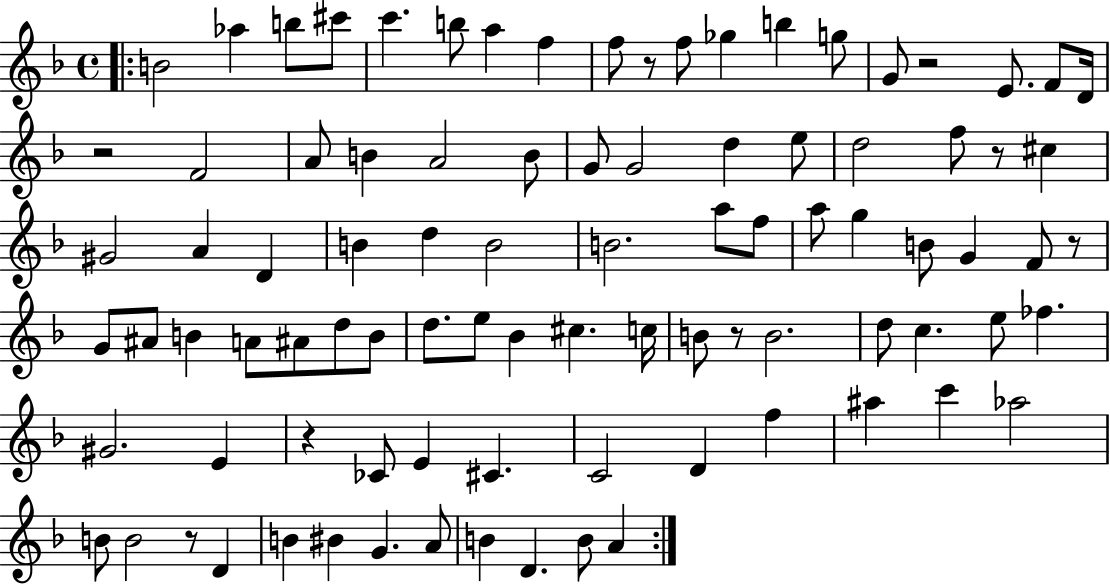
X:1
T:
M:C
L:1/8
K:F
|: =B4 _a2 =b ^c' | c'3 =b a2 f2 | f z f _g2 =b2 =g | G z4 E3/2 F D/2 |
z4 F4 | A =B2 A4 =B | G G4 d2 e | d4 f z ^c2 |
^G4 A2 D2 | =B2 d2 =B4 | =B6 a f | a g2 =B G2 F z |
G ^A =B2 =A ^A d =B | d3/2 e B2 ^c3 =c/2 | =B z =B6 | d c3 e _f3 |
^G6 E2 | z2 _C E2 ^C3 | C4 D2 f2 | ^a2 c'2 _a4 |
=B =B4 z D2 | =B2 ^B2 G3 A | =B2 D3 =B A2 :|